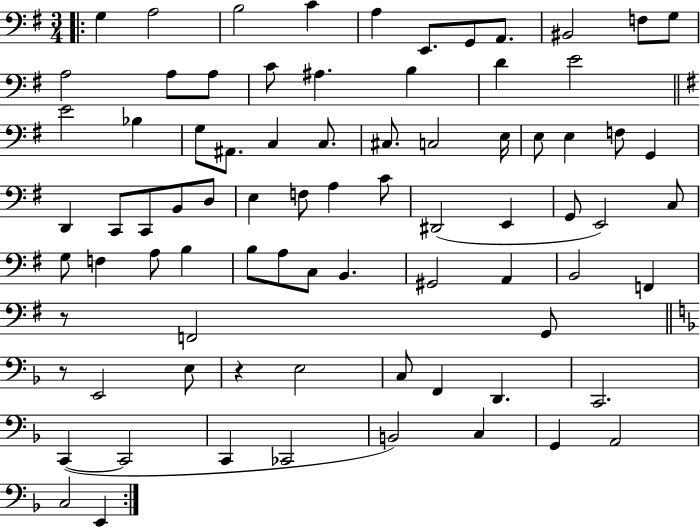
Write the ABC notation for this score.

X:1
T:
M:3/4
L:1/8
K:G clef=bass
|: G,2 A,4 | B,4 C2 | A,2 E,,3/2 G,, A,,3/2 | ^B,,4 =F, G, |
A,4 A, A, | C ^A,3 B,2 | D2 E4 ||
K:G clef=bass
E4 _B,2 | G, ^A,,3/2 C,2 C,3/2 | ^C,3/2 =C,4 E,/2 | E, E,2 =F, G,,2 |
D,,2 C,, C,, B,, D, | E,2 =F, A,2 C | (^D,,4 E,,2 | G,, E,,4) C, |
G, =F,2 A, B,2 | B, A, C, B,,3 | ^G,,4 A,,2 | B,,4 =F,,2 |
z =F,,4 G,, ||
K:F clef=bass
z E,,4 E, | z2 E,4 | C, F,,2 D,,3 | C,,6 |
(C,,2- C,,4 | C,,2 _C,,4 | =B,,4) C,2 | G,,2 A,,4 |
C,4 E,,2 :|